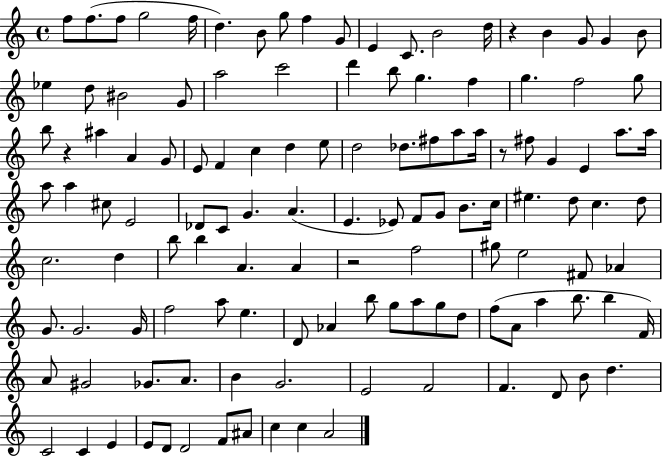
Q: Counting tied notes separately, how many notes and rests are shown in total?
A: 125